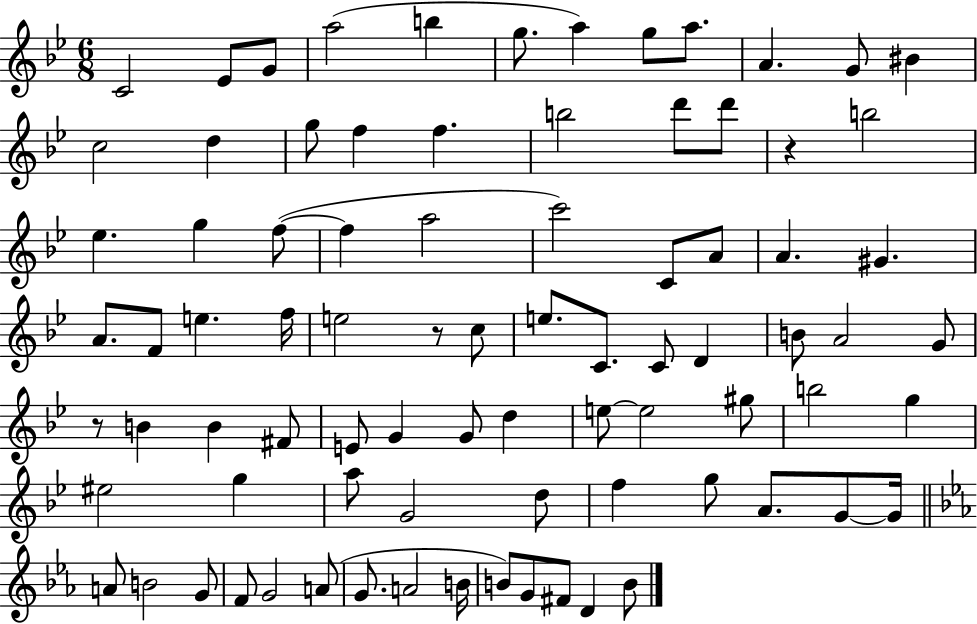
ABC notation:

X:1
T:
M:6/8
L:1/8
K:Bb
C4 E G | (a4 =b2 | g3/2 a2) g a3/2 | A3 G ^B2 |
c4 d2 | g f2 f3 | =b4 d' d' | z2 =b4 |
e3 g2 (f- | f2 a4 | c'4) C A | A3 ^G3 |
A3/2 F =e3 f/2 | =e4 z c | =e3/2 C3/2 C D2 | =B A4 G |
z =B2 =B2 ^F | =E G2 G d2 | =e- =e4 ^g | =b4 g2 |
^e4 g2 | a G4 d | f2 g A3/2 G- G/2 ||
K:Cm
=A =B4 G | F G4 (=A | G3/2 =A4 =B/2 | =B) G ^F D2 =B |]